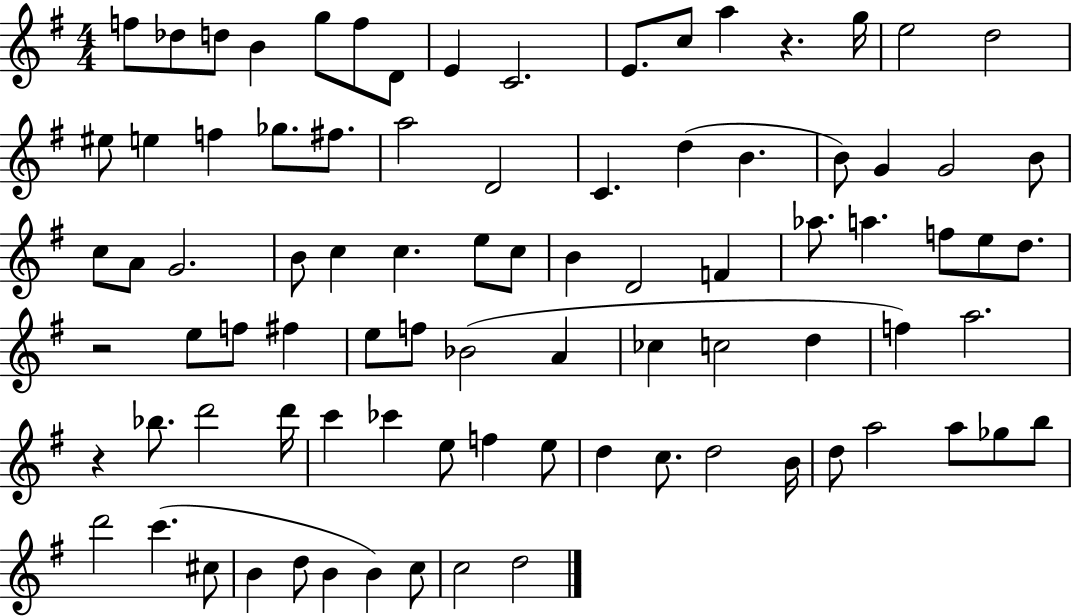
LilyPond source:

{
  \clef treble
  \numericTimeSignature
  \time 4/4
  \key g \major
  f''8 des''8 d''8 b'4 g''8 f''8 d'8 | e'4 c'2. | e'8. c''8 a''4 r4. g''16 | e''2 d''2 | \break eis''8 e''4 f''4 ges''8. fis''8. | a''2 d'2 | c'4. d''4( b'4. | b'8) g'4 g'2 b'8 | \break c''8 a'8 g'2. | b'8 c''4 c''4. e''8 c''8 | b'4 d'2 f'4 | aes''8. a''4. f''8 e''8 d''8. | \break r2 e''8 f''8 fis''4 | e''8 f''8 bes'2( a'4 | ces''4 c''2 d''4 | f''4) a''2. | \break r4 bes''8. d'''2 d'''16 | c'''4 ces'''4 e''8 f''4 e''8 | d''4 c''8. d''2 b'16 | d''8 a''2 a''8 ges''8 b''8 | \break d'''2 c'''4.( cis''8 | b'4 d''8 b'4 b'4) c''8 | c''2 d''2 | \bar "|."
}